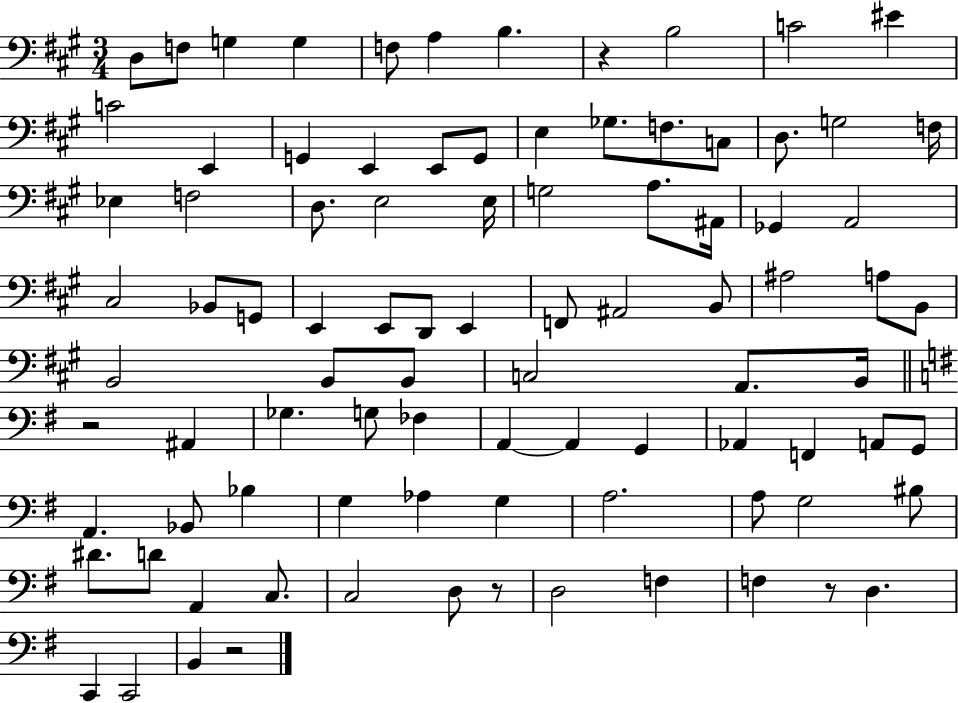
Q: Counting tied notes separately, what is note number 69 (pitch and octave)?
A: G3